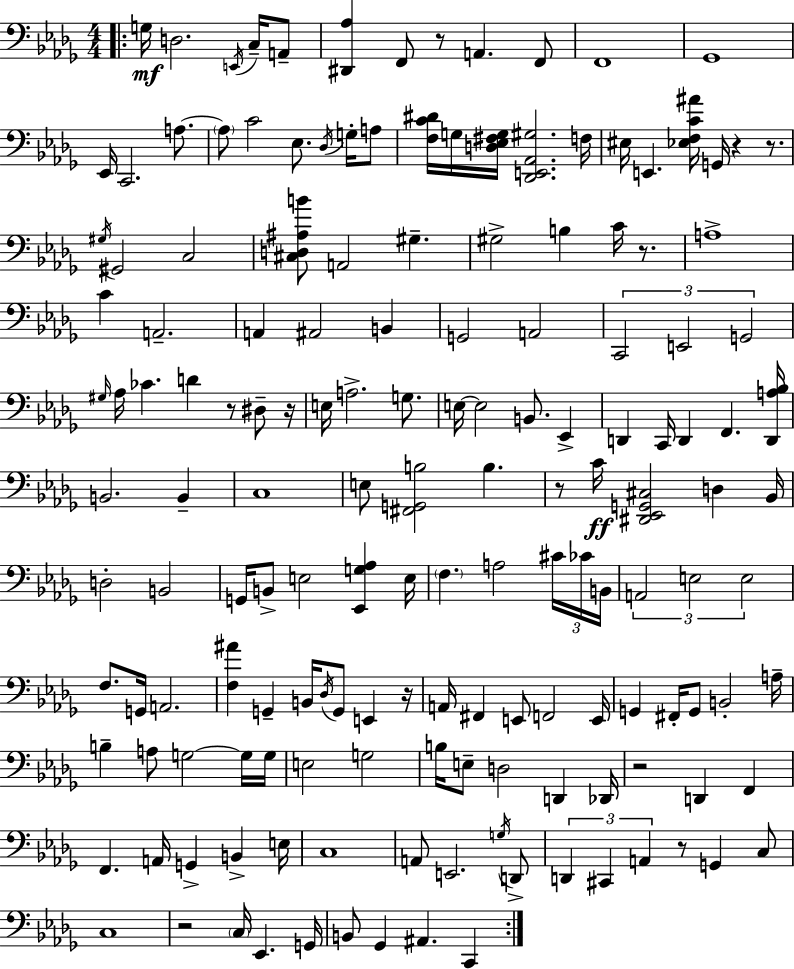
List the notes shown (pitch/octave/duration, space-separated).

G3/s D3/h. {E2/s} C3/s A2/e [D#2,Ab3]/q F2/e R/e A2/q. F2/e F2/w Gb2/w Eb2/s C2/h. A3/e. A3/e C4/h Eb3/e. {Db3/s} G3/s A3/e [F3,C4,D#4]/s G3/s [D3,Eb3,F#3,G3]/s [Db2,E2,Ab2,G#3]/h. F3/s E#3/s E2/q. [Eb3,F3,C4,A#4]/s G2/s R/q R/e. {G#3/s} G#2/h C3/h [C#3,D3,A#3,B4]/e A2/h G#3/q. G#3/h B3/q C4/s R/e. A3/w C4/q A2/h. A2/q A#2/h B2/q G2/h A2/h 3(C2/h E2/h G2/h) {G#3/s} Ab3/s Cb4/q. D4/q R/e D#3/e R/s E3/s A3/h. G3/e. E3/s E3/h B2/e. Eb2/q D2/q C2/s D2/q F2/q. [D2,A3,Bb3]/s B2/h. B2/q C3/w E3/e [F#2,G2,B3]/h B3/q. R/e C4/s [D#2,Eb2,G2,C#3]/h D3/q Bb2/s D3/h B2/h G2/s B2/e E3/h [Eb2,G3,Ab3]/q E3/s F3/q. A3/h 3(C#4/s Cb4/s B2/s) 3(A2/h E3/h E3/h) F3/e. G2/s A2/h. [F3,A#4]/q G2/q B2/s {Db3/s} G2/e E2/q R/s A2/s F#2/q E2/e F2/h E2/s G2/q F#2/s G2/e B2/h A3/s B3/q A3/e G3/h G3/s G3/s E3/h G3/h B3/s E3/e D3/h D2/q Db2/s R/h D2/q F2/q F2/q. A2/s G2/q B2/q E3/s C3/w A2/e E2/h. {G3/s} D2/e 3(D2/q C#2/q A2/q) R/e G2/q C3/e C3/w R/h C3/s Eb2/q. G2/s B2/e Gb2/q A#2/q. C2/q